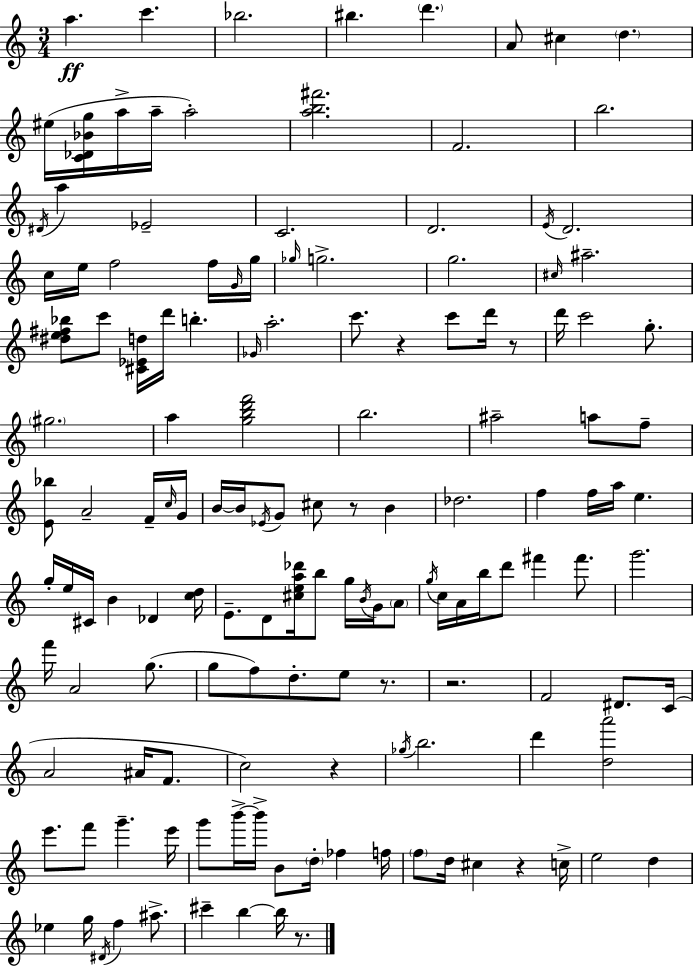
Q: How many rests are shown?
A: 8